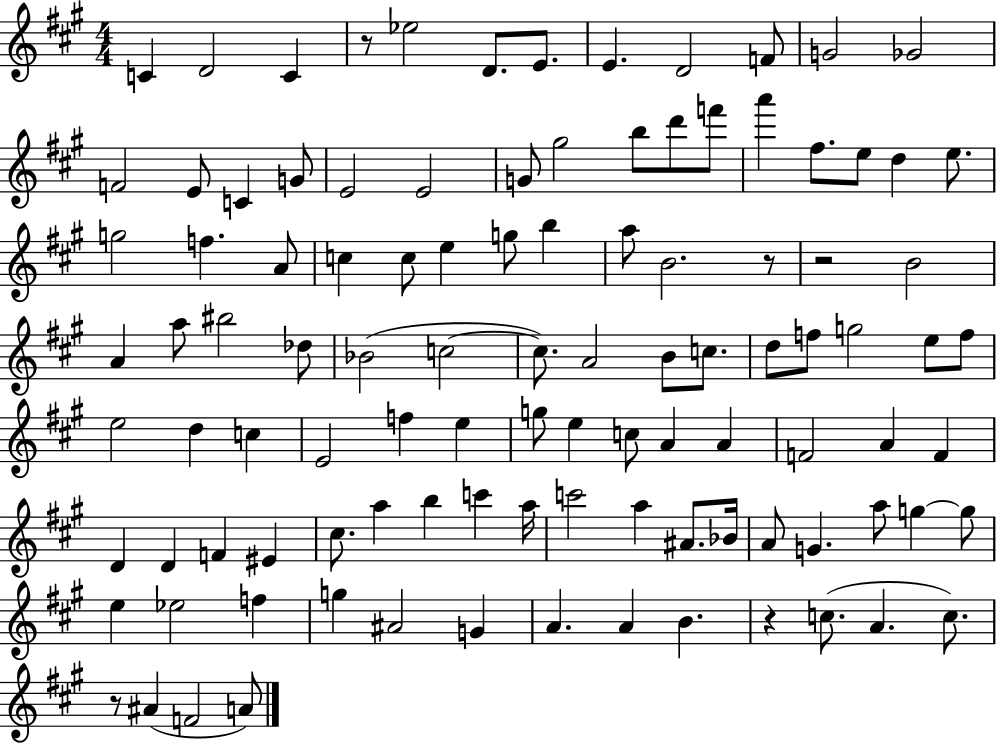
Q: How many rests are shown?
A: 5